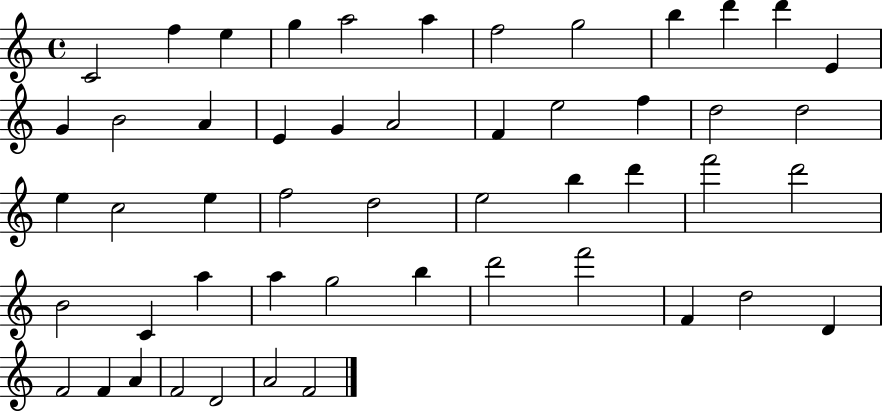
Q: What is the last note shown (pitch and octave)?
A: F4